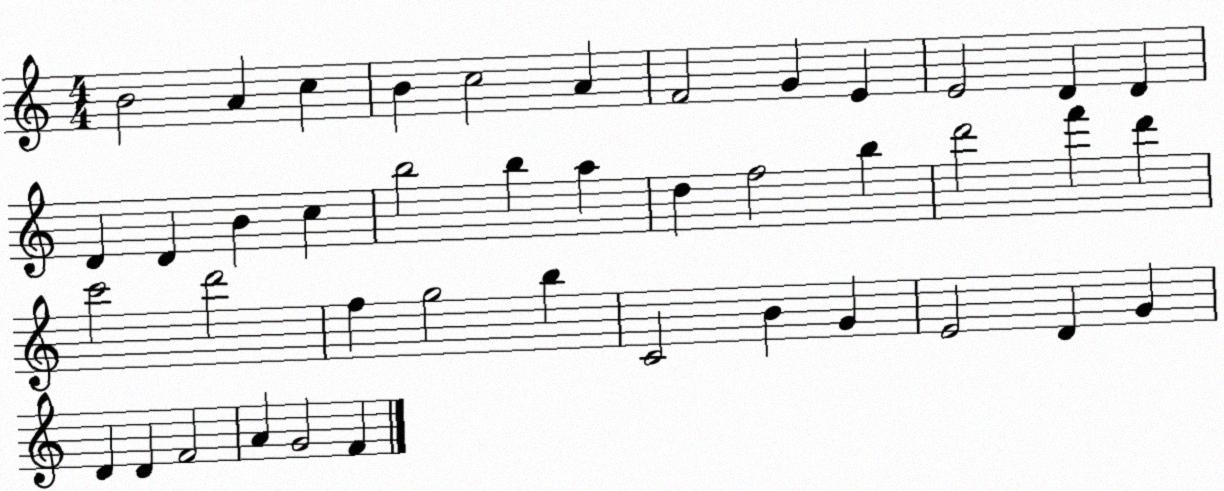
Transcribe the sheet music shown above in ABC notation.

X:1
T:
M:4/4
L:1/8
K:C
B4 A2 c2 | B2 c4 A2 | F4 G2 E2 | E4 D2 D2 |
D2 D2 B2 c2 | b4 b2 a2 | d2 f4 b2 | d'4 f'2 d'2 |
c'4 d'4 | f2 g4 b2 | C4 B2 G2 | E4 D2 G2 |
D2 D2 F4 | A2 G4 F2 |]